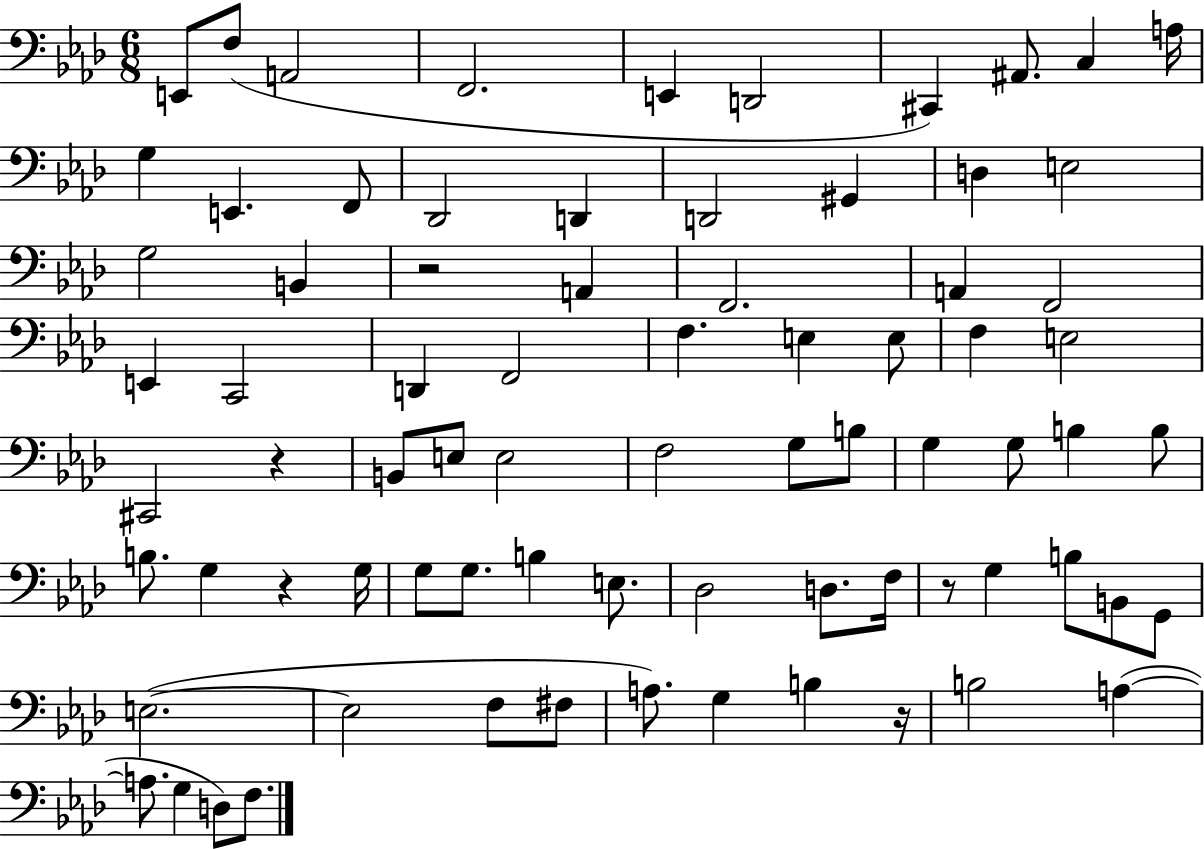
{
  \clef bass
  \numericTimeSignature
  \time 6/8
  \key aes \major
  e,8 f8( a,2 | f,2. | e,4 d,2 | cis,4) ais,8. c4 a16 | \break g4 e,4. f,8 | des,2 d,4 | d,2 gis,4 | d4 e2 | \break g2 b,4 | r2 a,4 | f,2. | a,4 f,2 | \break e,4 c,2 | d,4 f,2 | f4. e4 e8 | f4 e2 | \break cis,2 r4 | b,8 e8 e2 | f2 g8 b8 | g4 g8 b4 b8 | \break b8. g4 r4 g16 | g8 g8. b4 e8. | des2 d8. f16 | r8 g4 b8 b,8 g,8 | \break e2.~( | e2 f8 fis8 | a8.) g4 b4 r16 | b2 a4~( | \break a8. g4 d8) f8. | \bar "|."
}